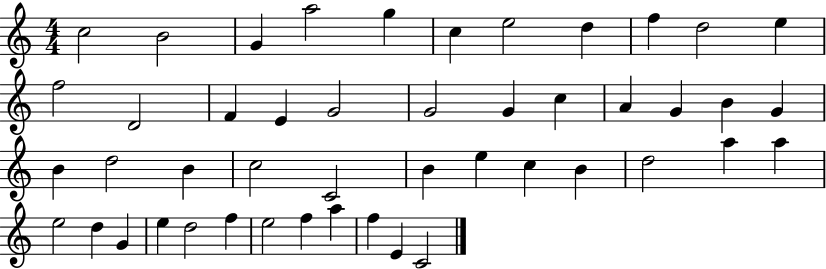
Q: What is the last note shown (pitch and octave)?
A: C4